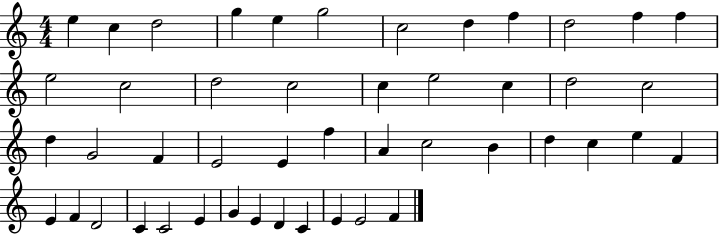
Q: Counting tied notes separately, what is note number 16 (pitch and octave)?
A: C5